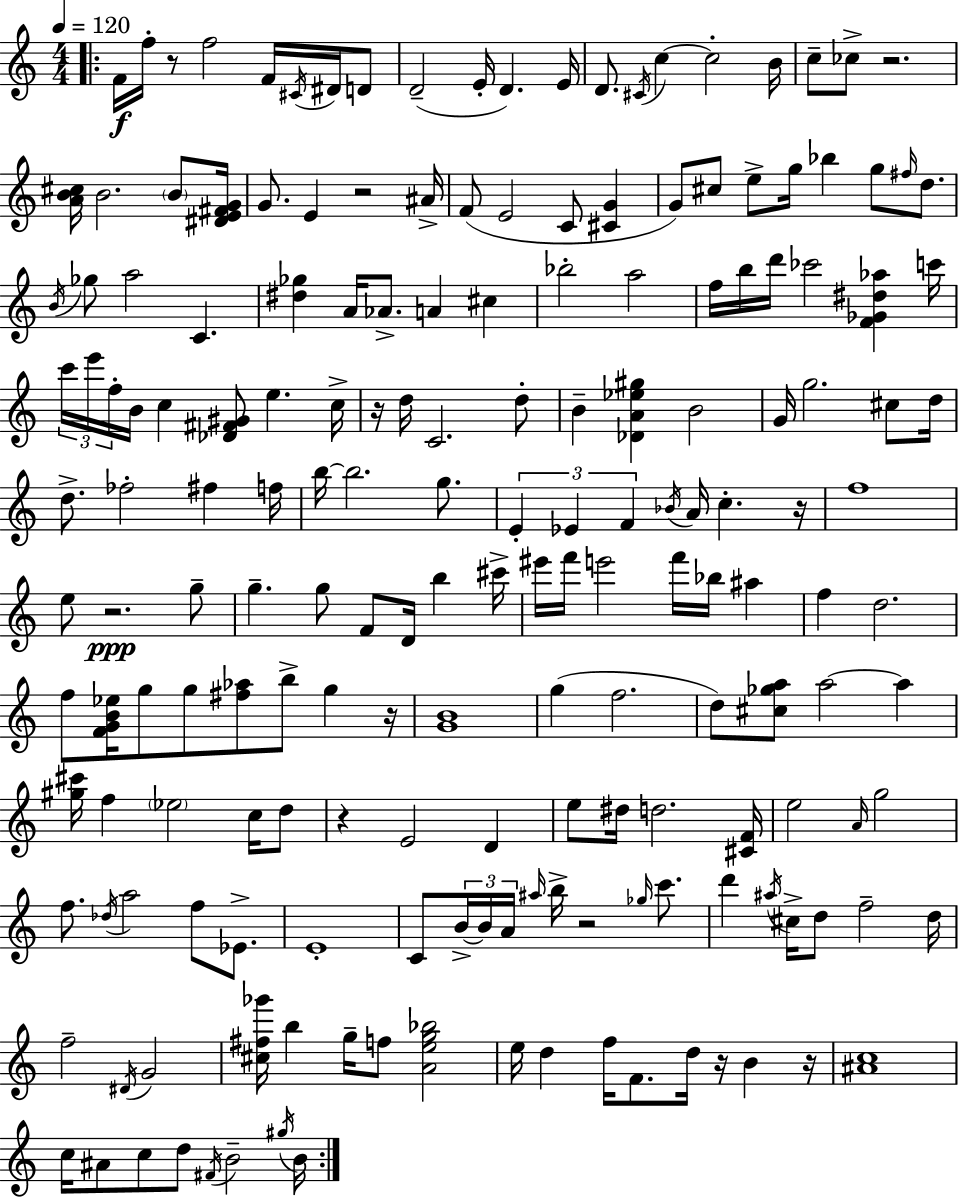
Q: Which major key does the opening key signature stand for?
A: C major